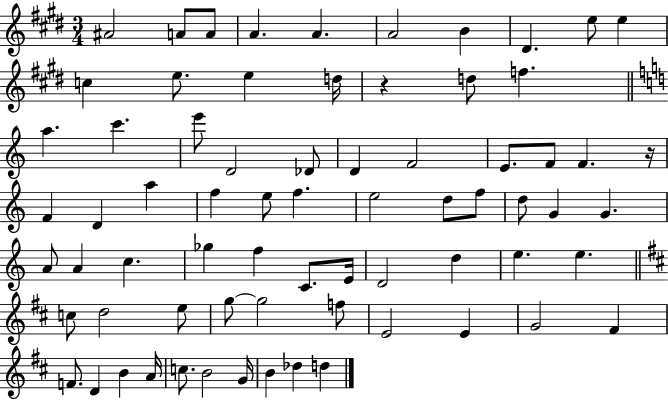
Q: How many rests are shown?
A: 2